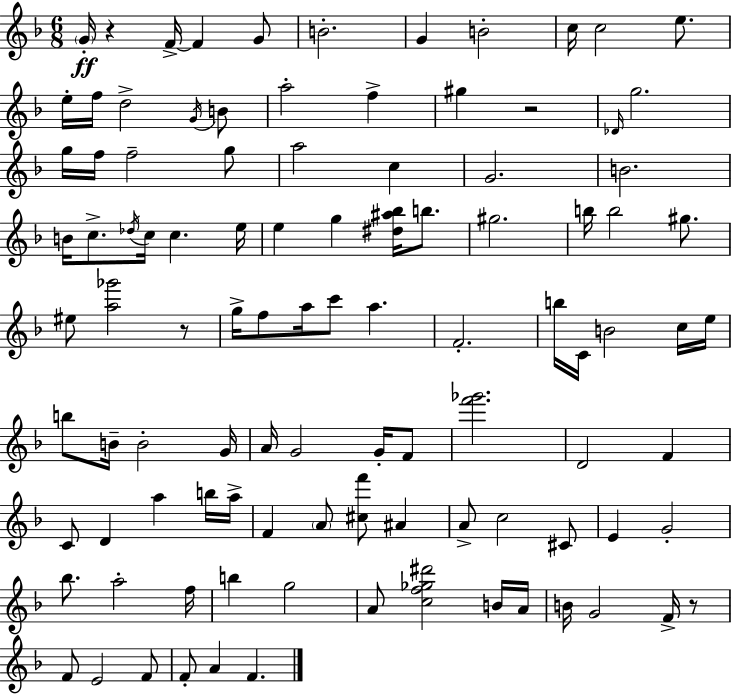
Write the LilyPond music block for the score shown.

{
  \clef treble
  \numericTimeSignature
  \time 6/8
  \key d \minor
  \parenthesize g'16-.\ff r4 f'16->~ f'4 g'8 | b'2.-. | g'4 b'2-. | c''16 c''2 e''8. | \break e''16-. f''16 d''2-> \acciaccatura { g'16 } b'8 | a''2-. f''4-> | gis''4 r2 | \grace { des'16 } g''2. | \break g''16 f''16 f''2-- g''8 | a''2 c''4 | g'2. | b'2. | \break b'16 c''8.-> \acciaccatura { des''16 } c''16 c''4. e''16 | e''4 g''4 <dis'' ais'' bes''>16 b''8. | gis''2. | b''16 b''2 gis''8. | \break eis''8 <a'' ges'''>2 r8 | g''16-> f''8 a''16 c'''8 a''4. | f'2.-. | b''16 c'16 b'2 c''16 e''16 | \break b''8 b'16-- b'2-. g'16 | a'16 g'2 g'16-. f'8 | <f''' ges'''>2. | d'2 f'4 | \break c'8 d'4 a''4 b''16 a''16-> | f'4 \parenthesize a'8 <cis'' f'''>8 ais'4 | a'8-> c''2 cis'8 | e'4 g'2-. | \break bes''8. a''2-. f''16 | b''4 g''2 | a'8 <c'' f'' ges'' dis'''>2 b'16 a'16 | b'16 g'2 f'16-> r8 | \break f'8 e'2 f'8 | f'8-. a'4 f'4. | \bar "|."
}